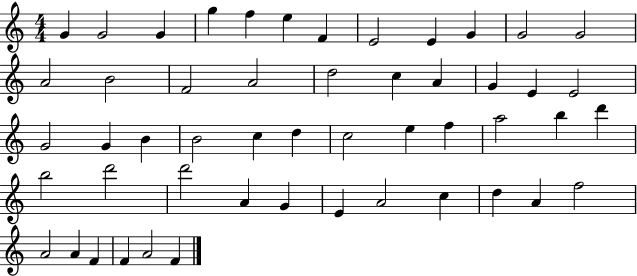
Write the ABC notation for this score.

X:1
T:
M:4/4
L:1/8
K:C
G2 G4 G2 | g2 f2 e2 F2 | E4 E2 G2 | G4 G4 |
A4 B4 | F4 A4 | d4 c2 A2 | G2 E2 E4 |
G4 G2 B2 | B4 c2 d2 | c4 e2 f2 | a4 b2 d'2 |
b4 d'4 | d'4 A2 G2 | E2 A4 c2 | d2 A2 f4 |
A4 A2 F2 | F2 A4 F2 |]